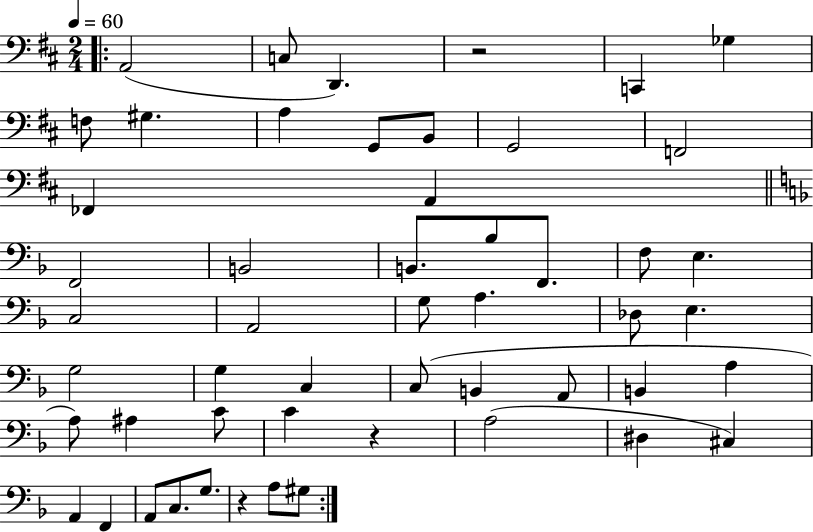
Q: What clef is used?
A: bass